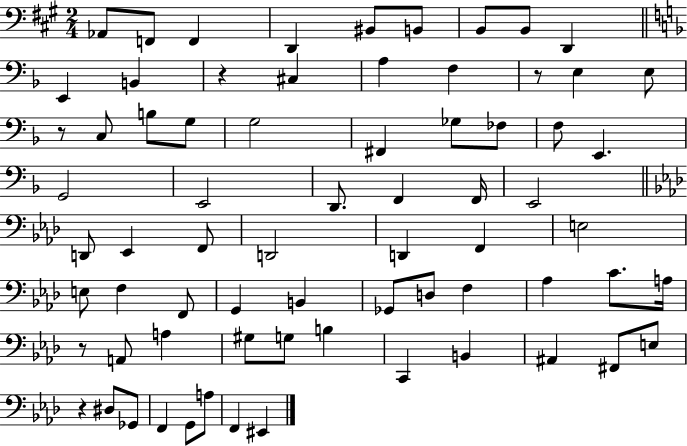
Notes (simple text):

Ab2/e F2/e F2/q D2/q B#2/e B2/e B2/e B2/e D2/q E2/q B2/q R/q C#3/q A3/q F3/q R/e E3/q E3/e R/e C3/e B3/e G3/e G3/h F#2/q Gb3/e Fb3/e F3/e E2/q. G2/h E2/h D2/e. F2/q F2/s E2/h D2/e Eb2/q F2/e D2/h D2/q F2/q E3/h E3/e F3/q F2/e G2/q B2/q Gb2/e D3/e F3/q Ab3/q C4/e. A3/s R/e A2/e A3/q G#3/e G3/e B3/q C2/q B2/q A#2/q F#2/e E3/e R/q D#3/e Gb2/e F2/q G2/e A3/e F2/q E#2/q